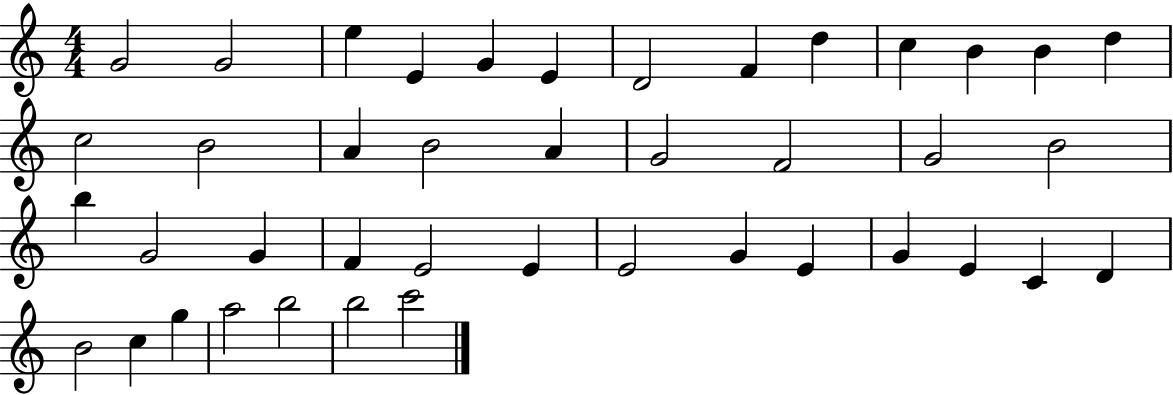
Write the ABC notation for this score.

X:1
T:
M:4/4
L:1/8
K:C
G4 G4 | e2 E2 G2 E2 | D4 F2 d2 | c2 B2 B2 d2 |
c4 B4 | A2 B4 A2 | G4 F4 | G4 B4 |
b2 G4 G2 | F2 E4 E2 | E4 G2 E2 | G2 E2 C2 D2 |
B4 c2 g2 | a4 b4 | b4 c'4 |]